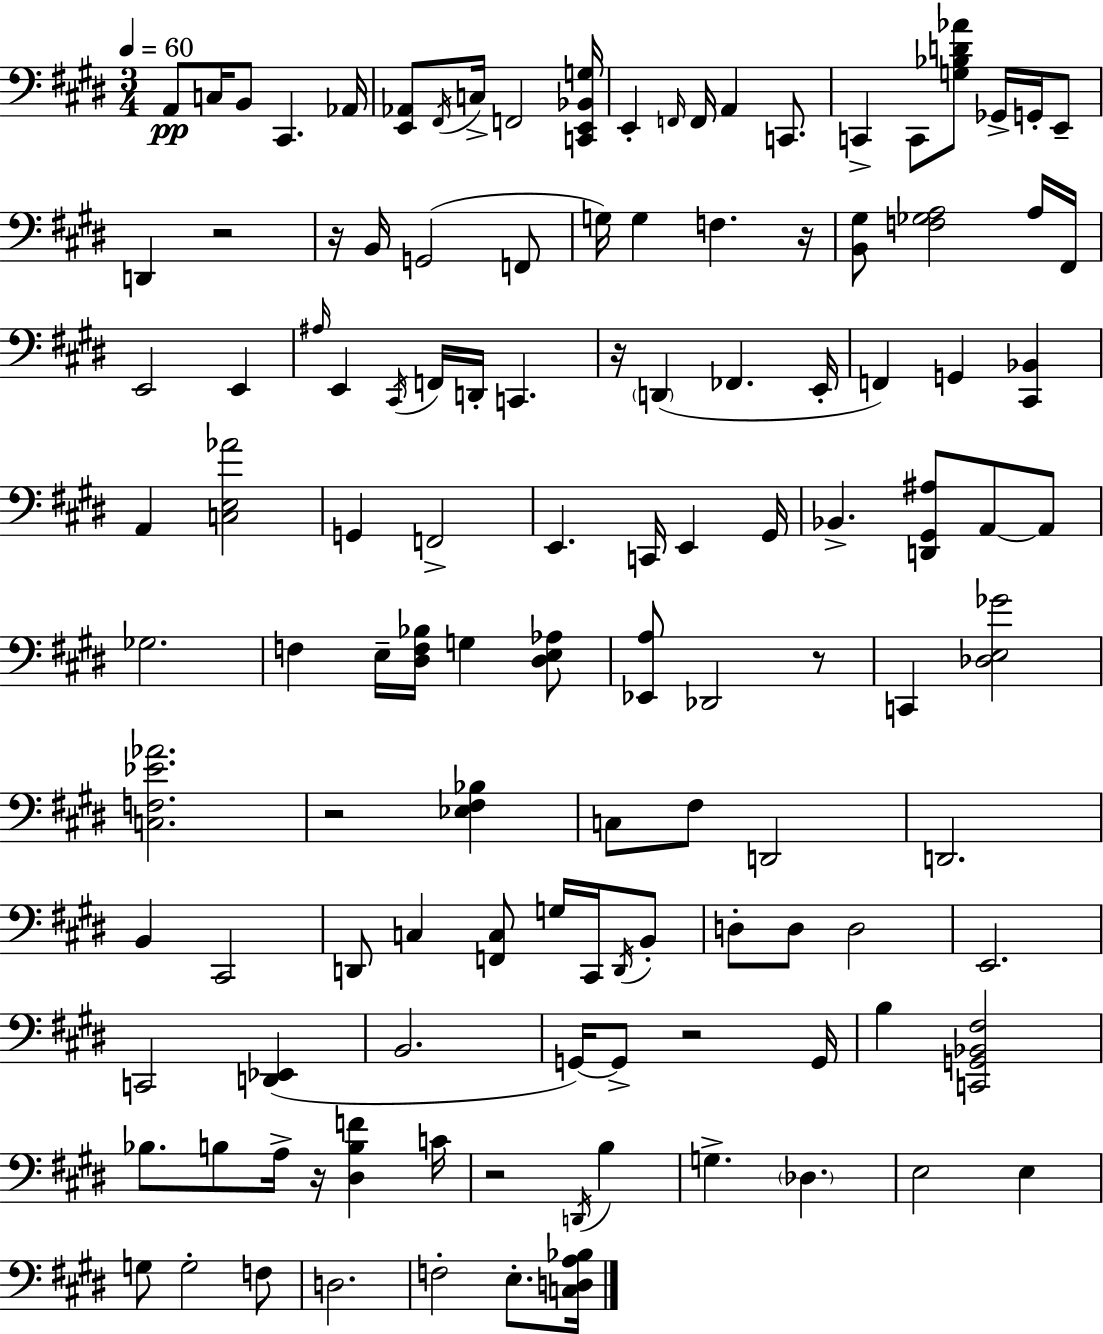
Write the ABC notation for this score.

X:1
T:
M:3/4
L:1/8
Q:1/4=60
K:E clef=bass
!pp!A,, =C,/2 B,, ^C,,3 _A,,/2 | [E,,_A,,] {/F,,/2} !accent!=C,/2 =F,,4 [=C,,E,,_B,,=G,]/2 | .E,,2 {=F,,/2} =F,,/2 A,,2 =C,,3/2 | !accent!=C,,2 =C,, [=G,_B,=D_A] !accent!_G,,/2 .=G,,/2 !tenuto!E,, |
=D,,2 z4 | z/2 B,,/2 (=G,,4 =F,, | =G,/2) =G,2 =F,3 z/2 | [B,,G,] [=F,_G,A,]4 A,/2 ^F,,/2 |
E,,4 E,,2 | {^A,/2} E,,2 {/C,,/2} =F,,/2 .=D,,/2 =C,,3 | z/2 (=D,,2 _F,,3 .E,,/2 | =F,,2) =G,,2 [C,,_B,,]2 |
A,,2 [=C,E,_A]4 | =G,,2 !accent!=F,,4 | E,,3 =C,,/2 E,,2 G,,/2 | !accent!_B,,3 [=D,,G,,^A,] =A,,- =A,, |
_G,6 | =F,2 !tenuto!E,/2 [D,=F,_B,]/2 =G,2 [D,E,_A,] | [_E,,A,] _D,,4 z | =C,,2 [_D,E,_G]4 |
[=C,=F,_E_A]6 | z4 [_E,F,_B,]2 | =C, F, =D,,4 | =D,,6 |
B,,2 C,,4 | =D,, =C,2 [=F,,=C,] =G,/2 ^C,,/2 {/=D,,/2} .B,, | .=D, =D, =D,4 | E,,6 |
=C,,4 ([=D,,_E,,]2 | B,,6 | =G,,/2-) !accent!=G,, z4 =G,,/2 | B,2 [=C,,=G,,_B,,F,]4 |
_B,3/2 =B, !accent!A,/2 z/2 [D,=B,=F]2 =C/2 | z4 {/=D,,/2} B,2 | !accent!=G,3 _D,3 | E,4 E,2 |
=G, .=G,4 =F, | =D,6 | .=F,4 .E,3/2 [=C,=D,A,_B,]/2 |]